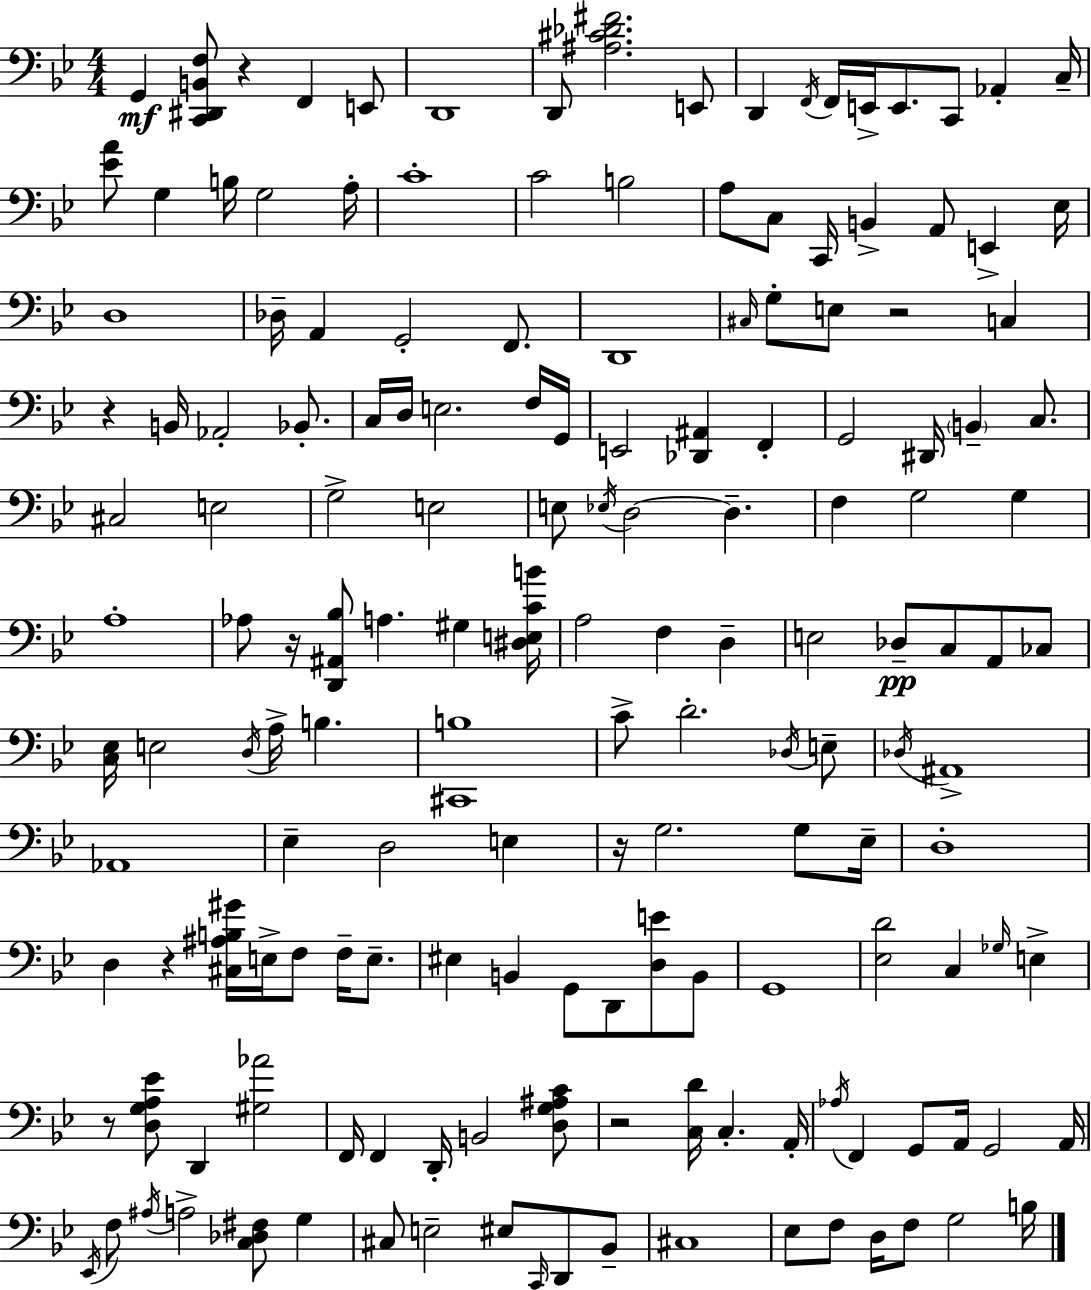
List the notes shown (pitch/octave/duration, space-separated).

G2/q [C2,D#2,B2,F3]/e R/q F2/q E2/e D2/w D2/e [A#3,C#4,Db4,F#4]/h. E2/e D2/q {F2/s} F2/s E2/s E2/e. C2/e Ab2/q C3/s [Eb4,A4]/e G3/q B3/s G3/h A3/s C4/w C4/h B3/h A3/e C3/e C2/s B2/q A2/e E2/q Eb3/s D3/w Db3/s A2/q G2/h F2/e. D2/w {C#3/s} G3/e E3/e R/h C3/q R/q B2/s Ab2/h Bb2/e. C3/s D3/s E3/h. F3/s G2/s E2/h [Db2,A#2]/q F2/q G2/h D#2/s B2/q C3/e. C#3/h E3/h G3/h E3/h E3/e {Eb3/s} D3/h D3/q. F3/q G3/h G3/q A3/w Ab3/e R/s [D2,A#2,Bb3]/e A3/q. G#3/q [D#3,E3,C4,B4]/s A3/h F3/q D3/q E3/h Db3/e C3/e A2/e Cb3/e [C3,Eb3]/s E3/h {D3/s} A3/s B3/q. [C#2,B3]/w C4/e D4/h. {Db3/s} E3/e {Db3/s} A#2/w Ab2/w Eb3/q D3/h E3/q R/s G3/h. G3/e Eb3/s D3/w D3/q R/q [C#3,A#3,B3,G#4]/s E3/s F3/e F3/s E3/e. E#3/q B2/q G2/e D2/e [D3,E4]/e B2/e G2/w [Eb3,D4]/h C3/q {Gb3/s} E3/q R/e [D3,G3,A3,Eb4]/e D2/q [G#3,Ab4]/h F2/s F2/q D2/s B2/h [D3,G3,A#3,C4]/e R/h [C3,D4]/s C3/q. A2/s {Ab3/s} F2/q G2/e A2/s G2/h A2/s {Eb2/s} F3/e {A#3/s} A3/h [C3,Db3,F#3]/e G3/q C#3/e E3/h E#3/e {C2/s} D2/e Bb2/e C#3/w Eb3/e F3/e D3/s F3/e G3/h B3/s